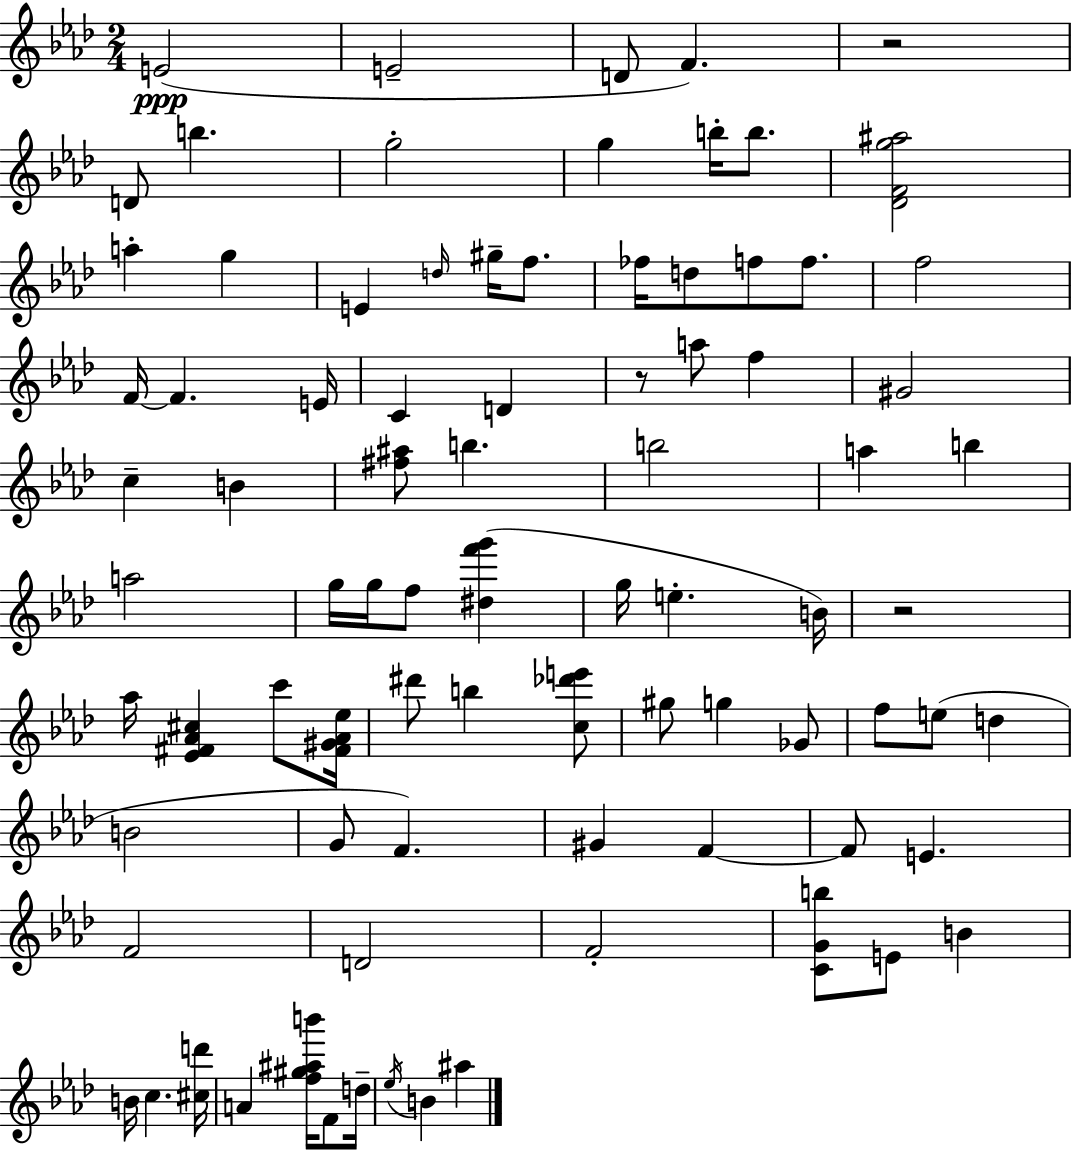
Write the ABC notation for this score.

X:1
T:
M:2/4
L:1/8
K:Fm
(!ppp!=E4 | !tenuto!=E4 | =D F3) | z4 |
=D =b3 | .g4 | g2 .=b/2 =b3/2 | [DFg^a]4 |
.=a2 g2 | =E2 {=d/2} !tenuto!^g/2 f3/2 | _f/2 =d =f =f3/2 | f4 |
F/2- F3 =E/2 | C2 =D2 | z =a f2 | ^G4 |
!tenuto!c2 =B2 | [^f^a] =b3 | =b4 | =a2 =b2 |
=a4 | g/2 g/2 f ([^df'g']2 | g/2 .=e3 =B/2) | z4 |
a/2 [E^FA^c]2 =c' [^F^GAe]/2 | ^d' =b2 [c_d'=e'] | ^g =g2 _G | f (=e =d2 |
=B4 | G F3) | ^G2 F2- | F =E3 |
F4 | =D4 | .F4 | [CG=b] =E =B2 |
=B/2 c3 [^c=d']/2 | =A2 [f^g^a=b']/2 F !tenuto!=d/2 | {/e/2} =B2 ^a2 |]